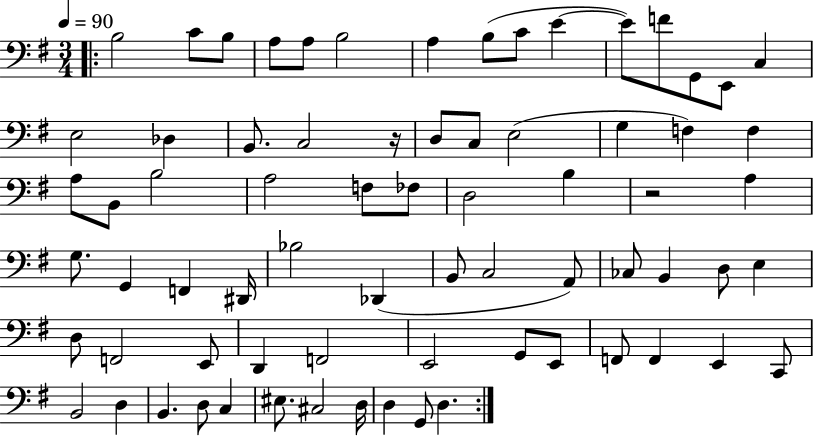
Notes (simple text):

B3/h C4/e B3/e A3/e A3/e B3/h A3/q B3/e C4/e E4/q E4/e F4/e G2/e E2/e C3/q E3/h Db3/q B2/e. C3/h R/s D3/e C3/e E3/h G3/q F3/q F3/q A3/e B2/e B3/h A3/h F3/e Fb3/e D3/h B3/q R/h A3/q G3/e. G2/q F2/q D#2/s Bb3/h Db2/q B2/e C3/h A2/e Cb3/e B2/q D3/e E3/q D3/e F2/h E2/e D2/q F2/h E2/h G2/e E2/e F2/e F2/q E2/q C2/e B2/h D3/q B2/q. D3/e C3/q E#3/e. C#3/h D3/s D3/q G2/e D3/q.